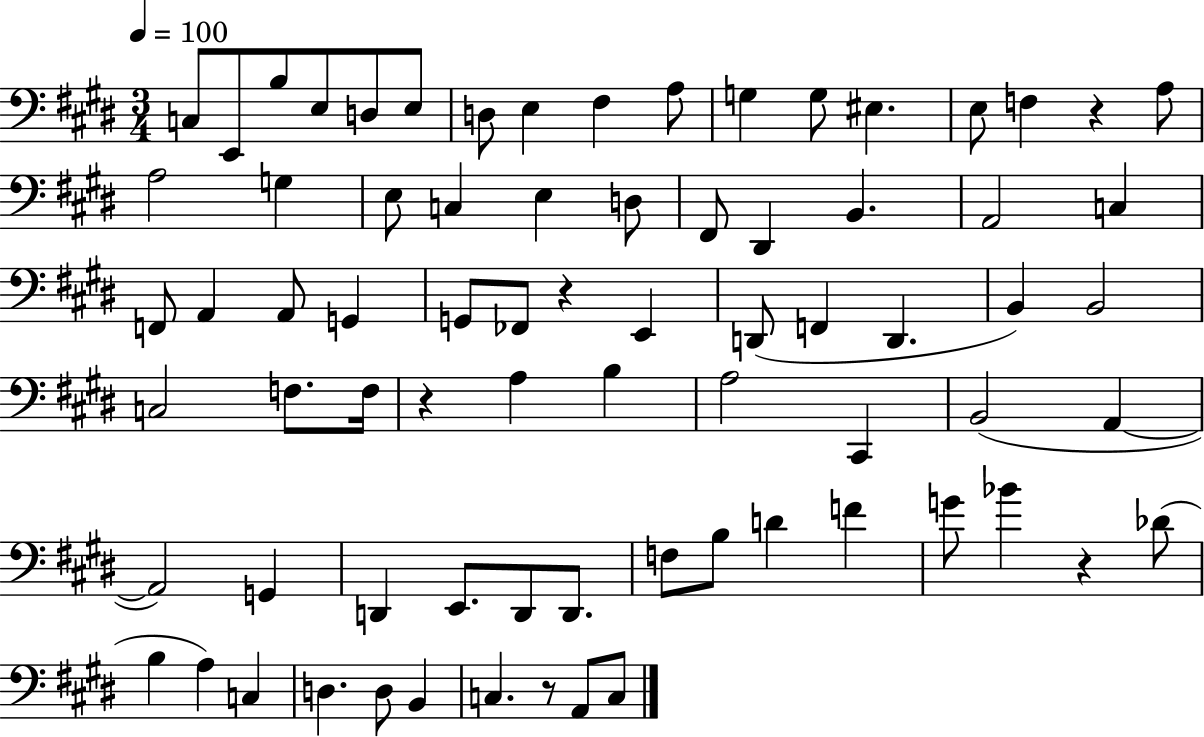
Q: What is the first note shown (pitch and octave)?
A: C3